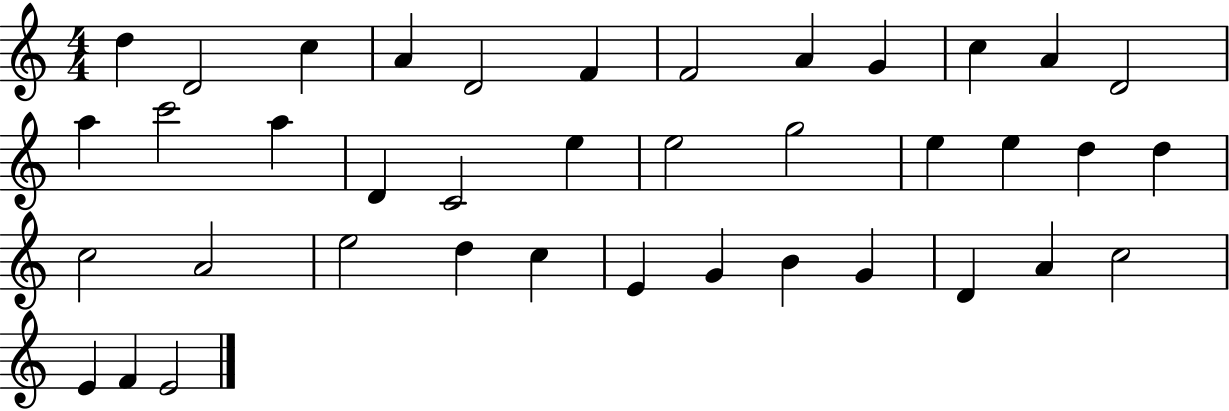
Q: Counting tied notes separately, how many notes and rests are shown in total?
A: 39